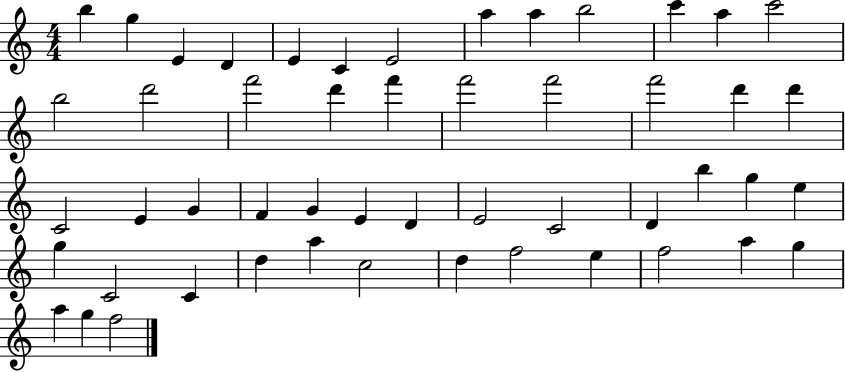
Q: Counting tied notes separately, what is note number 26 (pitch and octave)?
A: G4